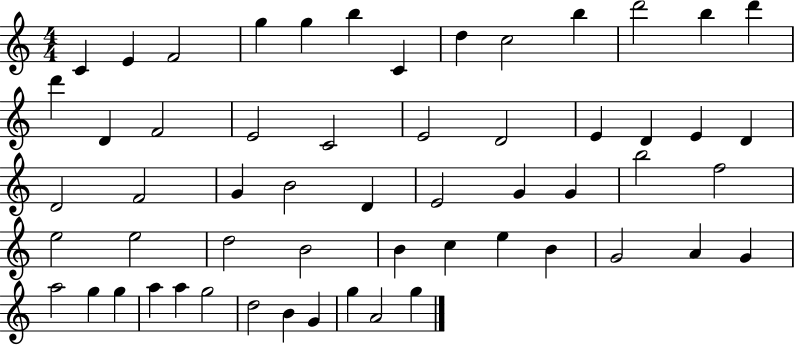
C4/q E4/q F4/h G5/q G5/q B5/q C4/q D5/q C5/h B5/q D6/h B5/q D6/q D6/q D4/q F4/h E4/h C4/h E4/h D4/h E4/q D4/q E4/q D4/q D4/h F4/h G4/q B4/h D4/q E4/h G4/q G4/q B5/h F5/h E5/h E5/h D5/h B4/h B4/q C5/q E5/q B4/q G4/h A4/q G4/q A5/h G5/q G5/q A5/q A5/q G5/h D5/h B4/q G4/q G5/q A4/h G5/q